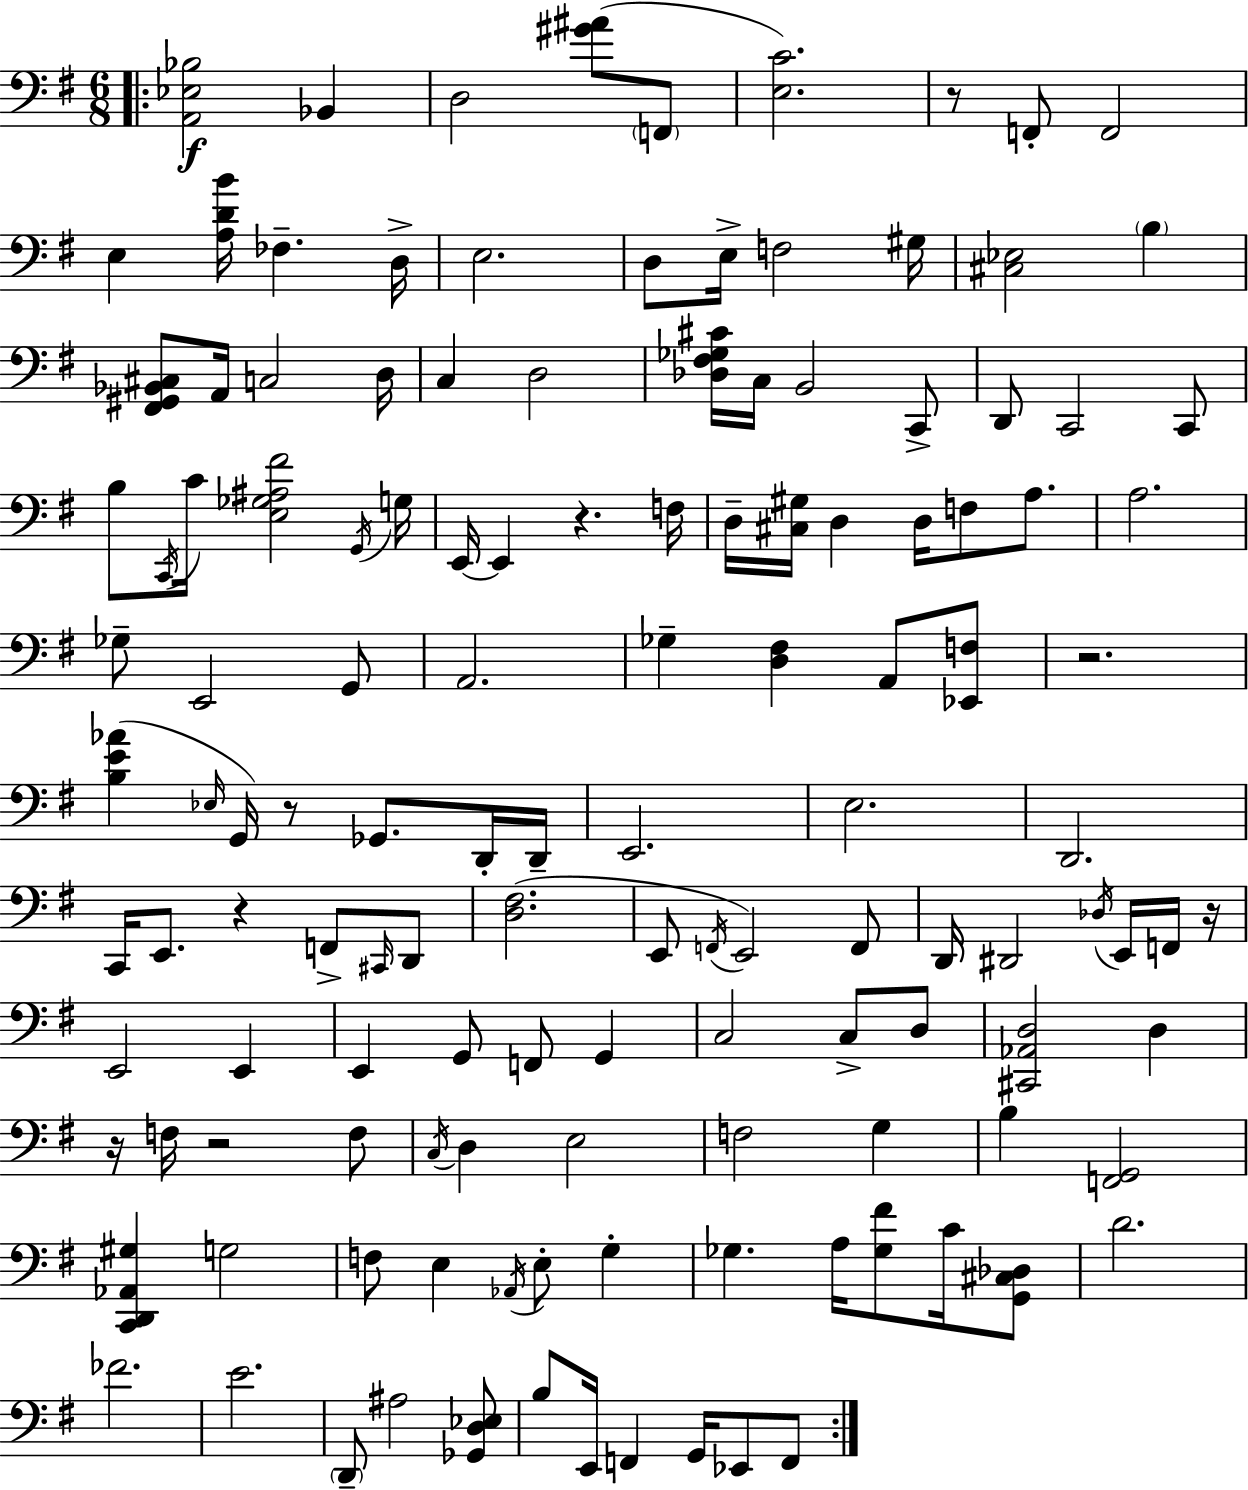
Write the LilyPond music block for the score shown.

{
  \clef bass
  \numericTimeSignature
  \time 6/8
  \key e \minor
  \repeat volta 2 { \bar ".|:" <a, ees bes>2\f bes,4 | d2 <gis' ais'>8( \parenthesize f,8 | <e c'>2.) | r8 f,8-. f,2 | \break e4 <a d' b'>16 fes4.-- d16-> | e2. | d8 e16-> f2 gis16 | <cis ees>2 \parenthesize b4 | \break <fis, gis, bes, cis>8 a,16 c2 d16 | c4 d2 | <des fis ges cis'>16 c16 b,2 c,8-> | d,8 c,2 c,8 | \break b8 \acciaccatura { c,16 } c'16 <e ges ais fis'>2 \acciaccatura { g,16 } g16 | e,16~ e,4 r4. f16 | d16-- <cis gis>16 d4 d16 f8 a8. | a2. | \break ges8-- e,2 g,8 | a,2. | ges4-- <d fis>4 a,8 <ees, f>8 | r2. | \break <b e' aes'>4( \grace { ees16 } g,16) r8 ges,8. d,16-. d,16-- | e,2. | e2. | d,2. | \break c,16 e,8. r4 f,8-> \grace { cis,16 } d,8 | <d fis>2.( | e,8 \acciaccatura { f,16 }) e,2 f,8 | d,16 dis,2 \acciaccatura { des16 } e,16 f,16 r16 | \break e,2 e,4 | e,4 g,8 f,8 g,4 | c2 c8-> d8 | <cis, aes, d>2 d4 | \break r16 f16 r2 f8 | \acciaccatura { c16 } d4 e2 | f2 g4 | b4 <f, g,>2 | \break <c, d, aes, gis>4 g2 | f8 e4 \acciaccatura { aes,16 } e8-. g4-. | ges4. a16 <ges fis'>8 c'16 <g, cis des>8 | d'2. | \break fes'2. | e'2. | \parenthesize d,8-- ais2 <ges, d ees>8 | b8 e,16 f,4 g,16 ees,8 f,8 | \break }
}